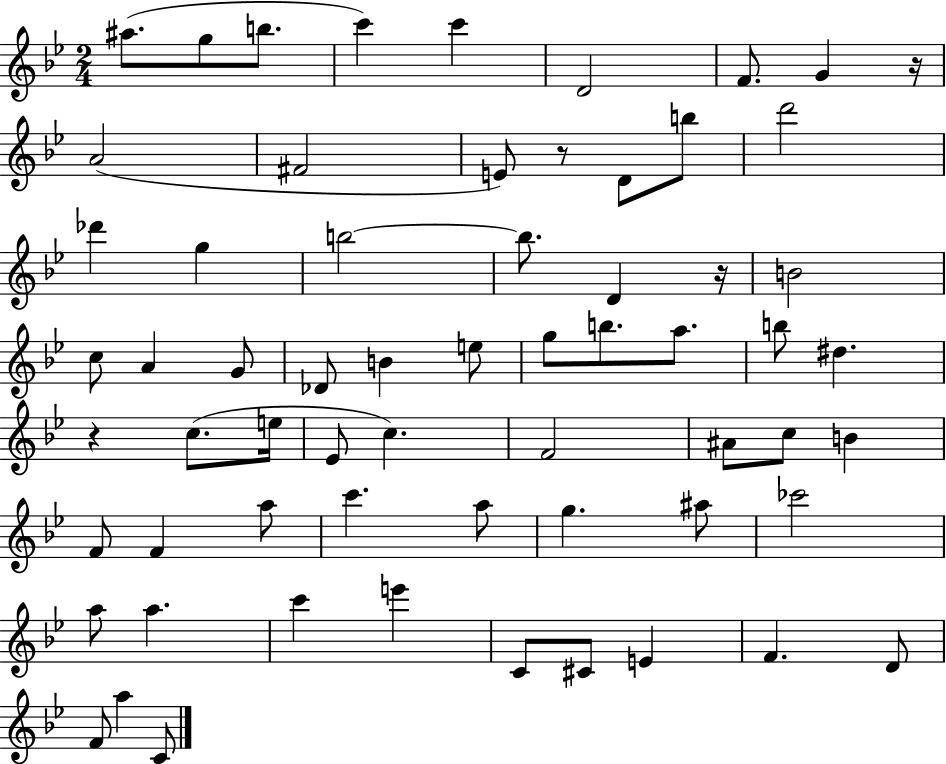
A#5/e. G5/e B5/e. C6/q C6/q D4/h F4/e. G4/q R/s A4/h F#4/h E4/e R/e D4/e B5/e D6/h Db6/q G5/q B5/h B5/e. D4/q R/s B4/h C5/e A4/q G4/e Db4/e B4/q E5/e G5/e B5/e. A5/e. B5/e D#5/q. R/q C5/e. E5/s Eb4/e C5/q. F4/h A#4/e C5/e B4/q F4/e F4/q A5/e C6/q. A5/e G5/q. A#5/e Cb6/h A5/e A5/q. C6/q E6/q C4/e C#4/e E4/q F4/q. D4/e F4/e A5/q C4/e